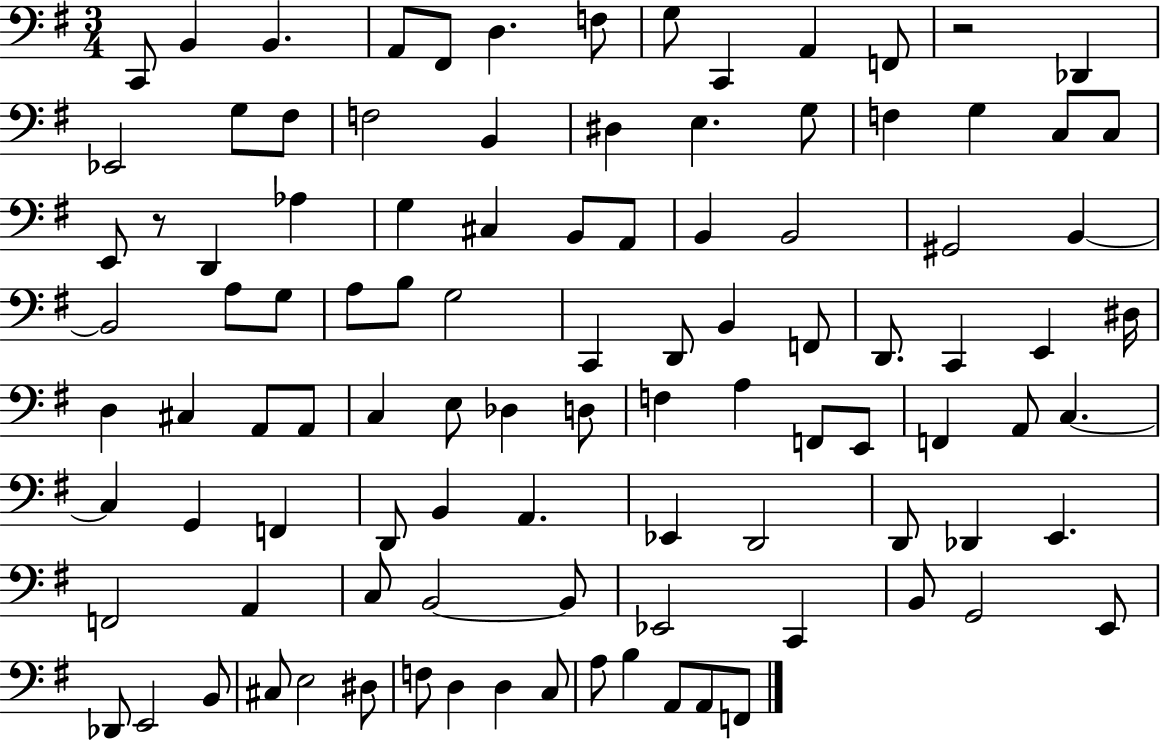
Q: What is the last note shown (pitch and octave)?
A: F2